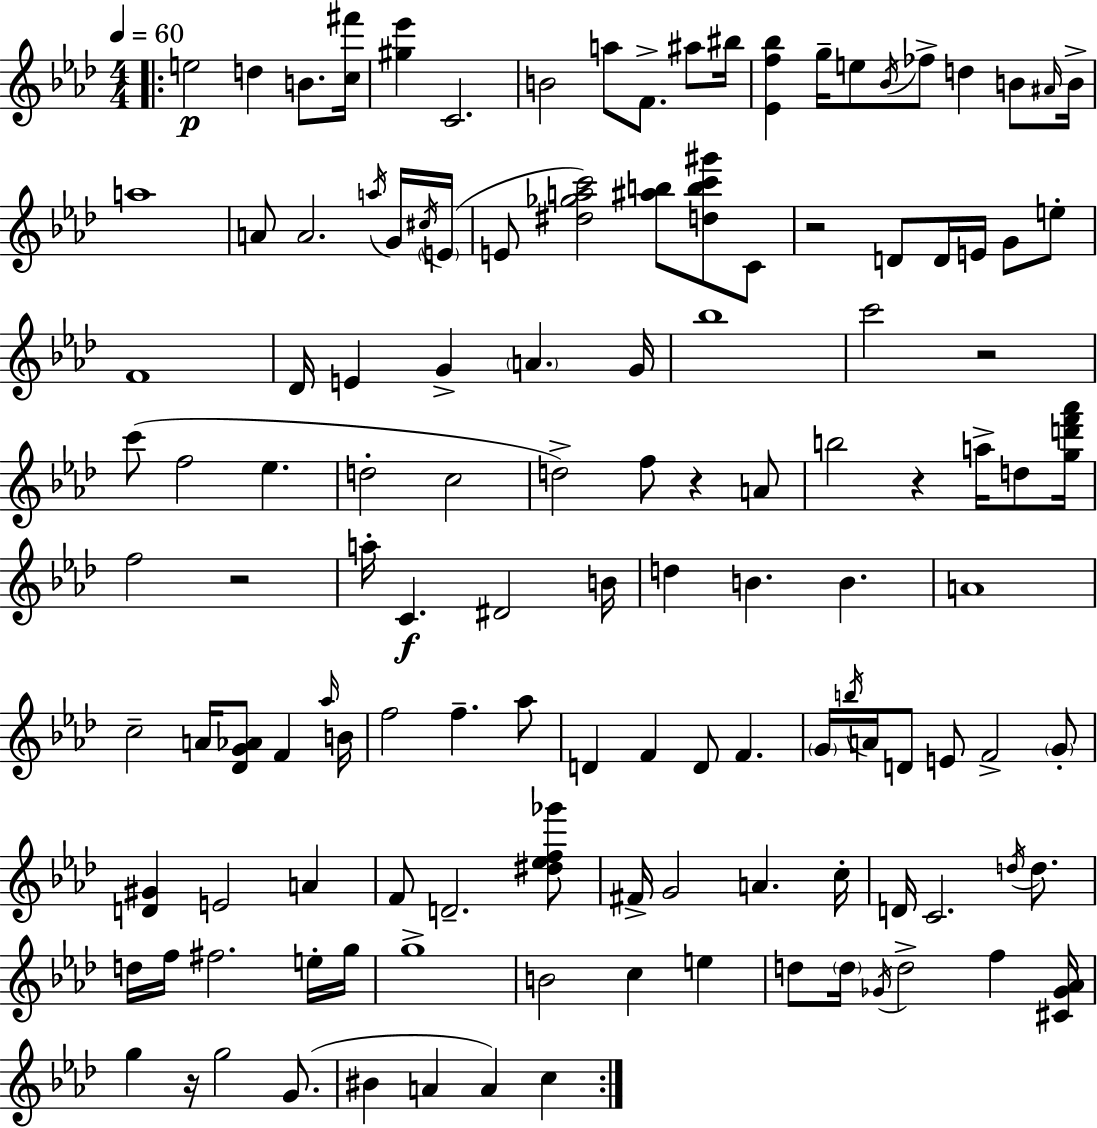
E5/h D5/q B4/e. [C5,F#6]/s [G#5,Eb6]/q C4/h. B4/h A5/e F4/e. A#5/e B#5/s [Eb4,F5,Bb5]/q G5/s E5/e {Bb4/s} Fb5/e D5/q B4/e {A#4/s} B4/s A5/w A4/e A4/h. {A5/s} G4/s {C#5/s} E4/s E4/e [D#5,Gb5,A5,C6]/h [A#5,B5]/e [D5,B5,C6,G#6]/e C4/e R/h D4/e D4/s E4/s G4/e E5/e F4/w Db4/s E4/q G4/q A4/q. G4/s Bb5/w C6/h R/h C6/e F5/h Eb5/q. D5/h C5/h D5/h F5/e R/q A4/e B5/h R/q A5/s D5/e [G5,D6,F6,Ab6]/s F5/h R/h A5/s C4/q. D#4/h B4/s D5/q B4/q. B4/q. A4/w C5/h A4/s [Db4,G4,Ab4]/e F4/q {Ab5/s} B4/s F5/h F5/q. Ab5/e D4/q F4/q D4/e F4/q. G4/s {B5/s} A4/s D4/e E4/e F4/h G4/e [D4,G#4]/q E4/h A4/q F4/e D4/h. [D#5,Eb5,F5,Gb6]/e F#4/s G4/h A4/q. C5/s D4/s C4/h. {D5/s} D5/e. D5/s F5/s F#5/h. E5/s G5/s G5/w B4/h C5/q E5/q D5/e D5/s {Gb4/s} D5/h F5/q [C#4,Gb4,Ab4]/s G5/q R/s G5/h G4/e. B#4/q A4/q A4/q C5/q